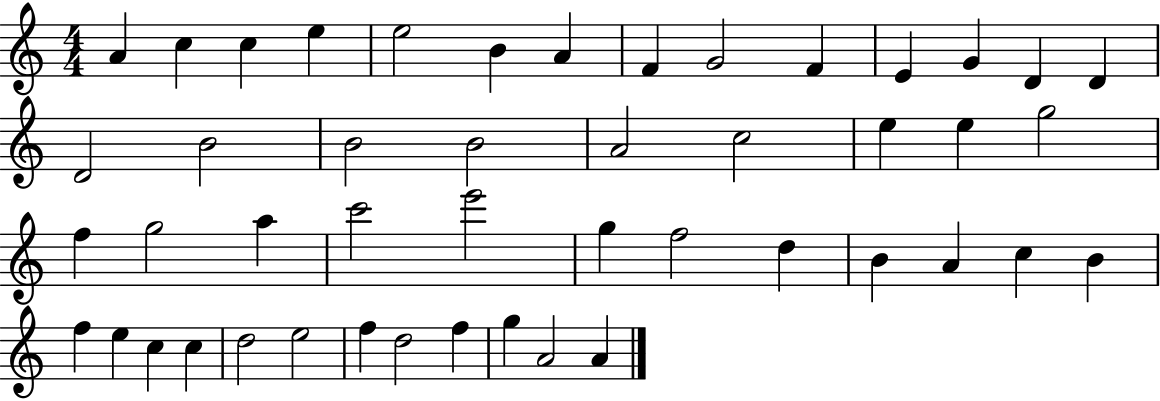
X:1
T:
M:4/4
L:1/8
K:C
A2 c2 c2 e2 | e4 B2 A2 | F2 G4 F2 | E2 G2 D2 D2 |
D4 B4 | B4 B4 | A4 c4 | e2 e2 g4 |
f2 g4 a2 | c'4 e'4 | g2 f4 d2 | B2 A2 c2 B2 |
f2 e2 c2 c2 | d4 e4 | f2 d4 f2 | g2 A4 A2 |]